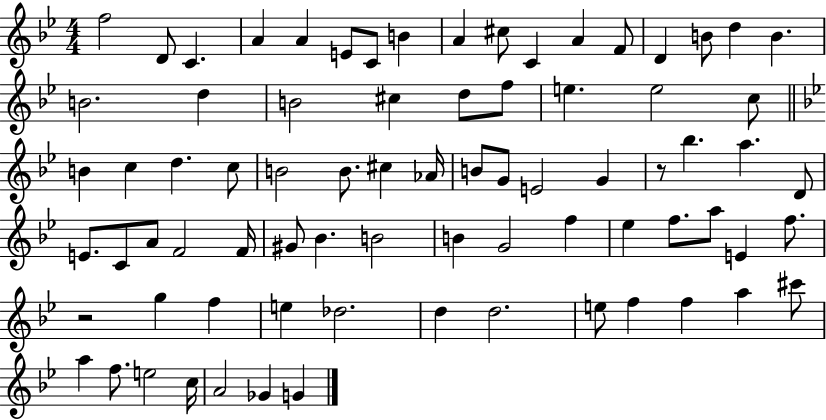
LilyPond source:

{
  \clef treble
  \numericTimeSignature
  \time 4/4
  \key bes \major
  f''2 d'8 c'4. | a'4 a'4 e'8 c'8 b'4 | a'4 cis''8 c'4 a'4 f'8 | d'4 b'8 d''4 b'4. | \break b'2. d''4 | b'2 cis''4 d''8 f''8 | e''4. e''2 c''8 | \bar "||" \break \key bes \major b'4 c''4 d''4. c''8 | b'2 b'8. cis''4 aes'16 | b'8 g'8 e'2 g'4 | r8 bes''4. a''4. d'8 | \break e'8. c'8 a'8 f'2 f'16 | gis'8 bes'4. b'2 | b'4 g'2 f''4 | ees''4 f''8. a''8 e'4 f''8. | \break r2 g''4 f''4 | e''4 des''2. | d''4 d''2. | e''8 f''4 f''4 a''4 cis'''8 | \break a''4 f''8. e''2 c''16 | a'2 ges'4 g'4 | \bar "|."
}